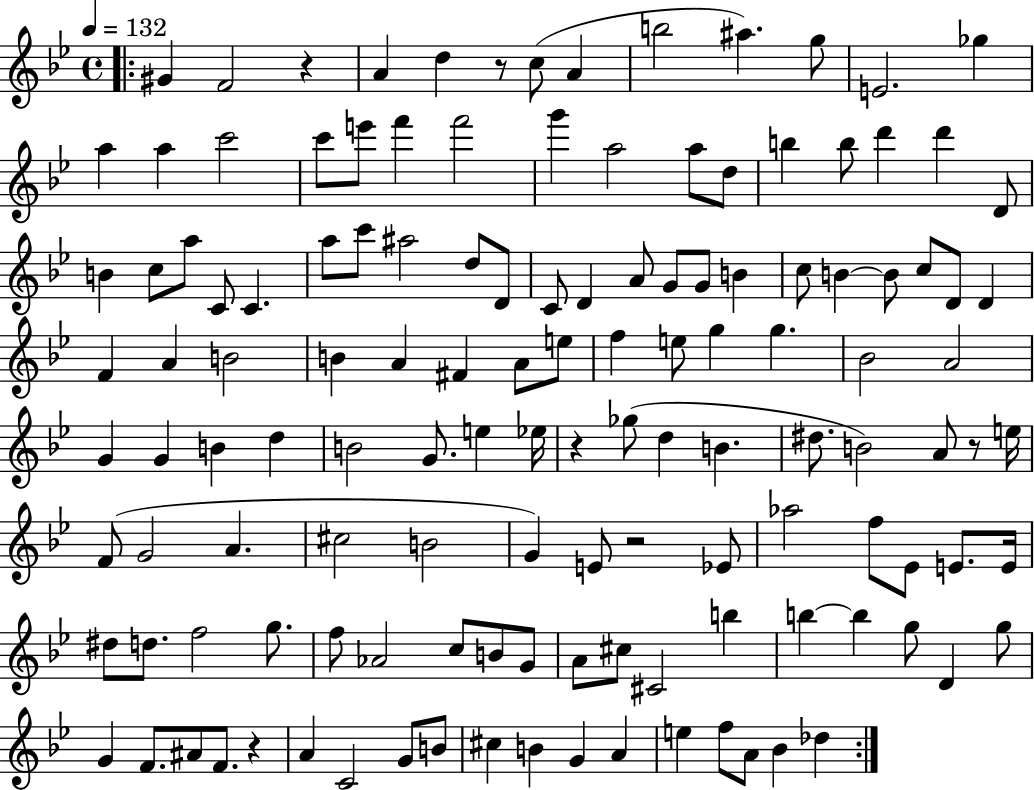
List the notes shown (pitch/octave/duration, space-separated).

G#4/q F4/h R/q A4/q D5/q R/e C5/e A4/q B5/h A#5/q. G5/e E4/h. Gb5/q A5/q A5/q C6/h C6/e E6/e F6/q F6/h G6/q A5/h A5/e D5/e B5/q B5/e D6/q D6/q D4/e B4/q C5/e A5/e C4/e C4/q. A5/e C6/e A#5/h D5/e D4/e C4/e D4/q A4/e G4/e G4/e B4/q C5/e B4/q B4/e C5/e D4/e D4/q F4/q A4/q B4/h B4/q A4/q F#4/q A4/e E5/e F5/q E5/e G5/q G5/q. Bb4/h A4/h G4/q G4/q B4/q D5/q B4/h G4/e. E5/q Eb5/s R/q Gb5/e D5/q B4/q. D#5/e. B4/h A4/e R/e E5/s F4/e G4/h A4/q. C#5/h B4/h G4/q E4/e R/h Eb4/e Ab5/h F5/e Eb4/e E4/e. E4/s D#5/e D5/e. F5/h G5/e. F5/e Ab4/h C5/e B4/e G4/e A4/e C#5/e C#4/h B5/q B5/q B5/q G5/e D4/q G5/e G4/q F4/e. A#4/e F4/e. R/q A4/q C4/h G4/e B4/e C#5/q B4/q G4/q A4/q E5/q F5/e A4/e Bb4/q Db5/q